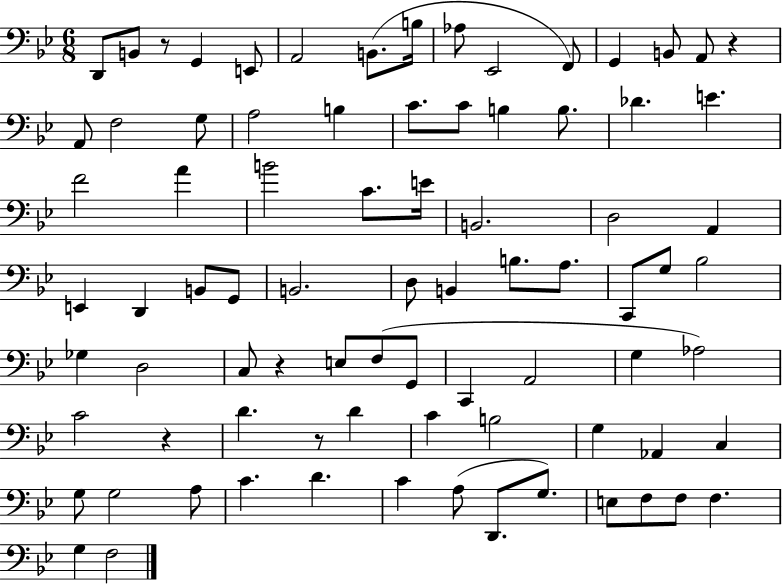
D2/e B2/e R/e G2/q E2/e A2/h B2/e. B3/s Ab3/e Eb2/h F2/e G2/q B2/e A2/e R/q A2/e F3/h G3/e A3/h B3/q C4/e. C4/e B3/q B3/e. Db4/q. E4/q. F4/h A4/q B4/h C4/e. E4/s B2/h. D3/h A2/q E2/q D2/q B2/e G2/e B2/h. D3/e B2/q B3/e. A3/e. C2/e G3/e Bb3/h Gb3/q D3/h C3/e R/q E3/e F3/e G2/e C2/q A2/h G3/q Ab3/h C4/h R/q D4/q. R/e D4/q C4/q B3/h G3/q Ab2/q C3/q G3/e G3/h A3/e C4/q. D4/q. C4/q A3/e D2/e. G3/e. E3/e F3/e F3/e F3/q. G3/q F3/h